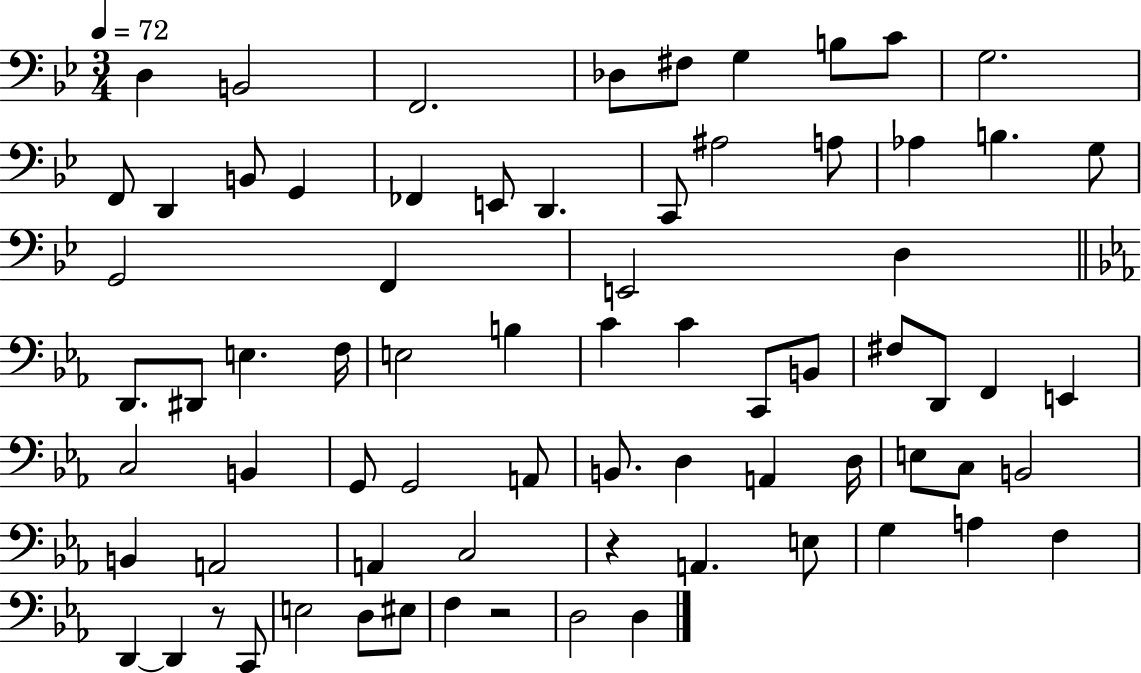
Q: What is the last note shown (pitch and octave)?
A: D3